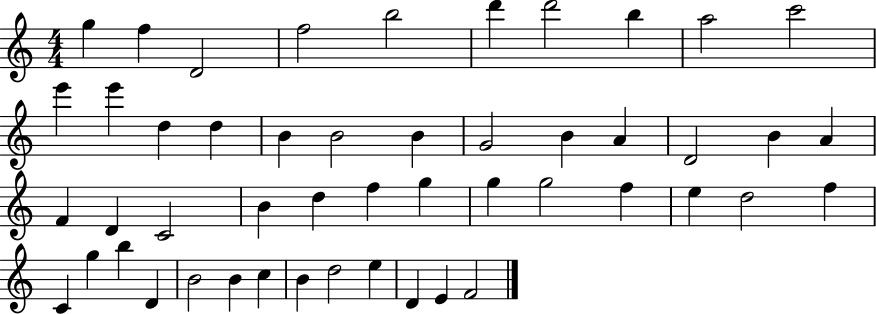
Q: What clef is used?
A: treble